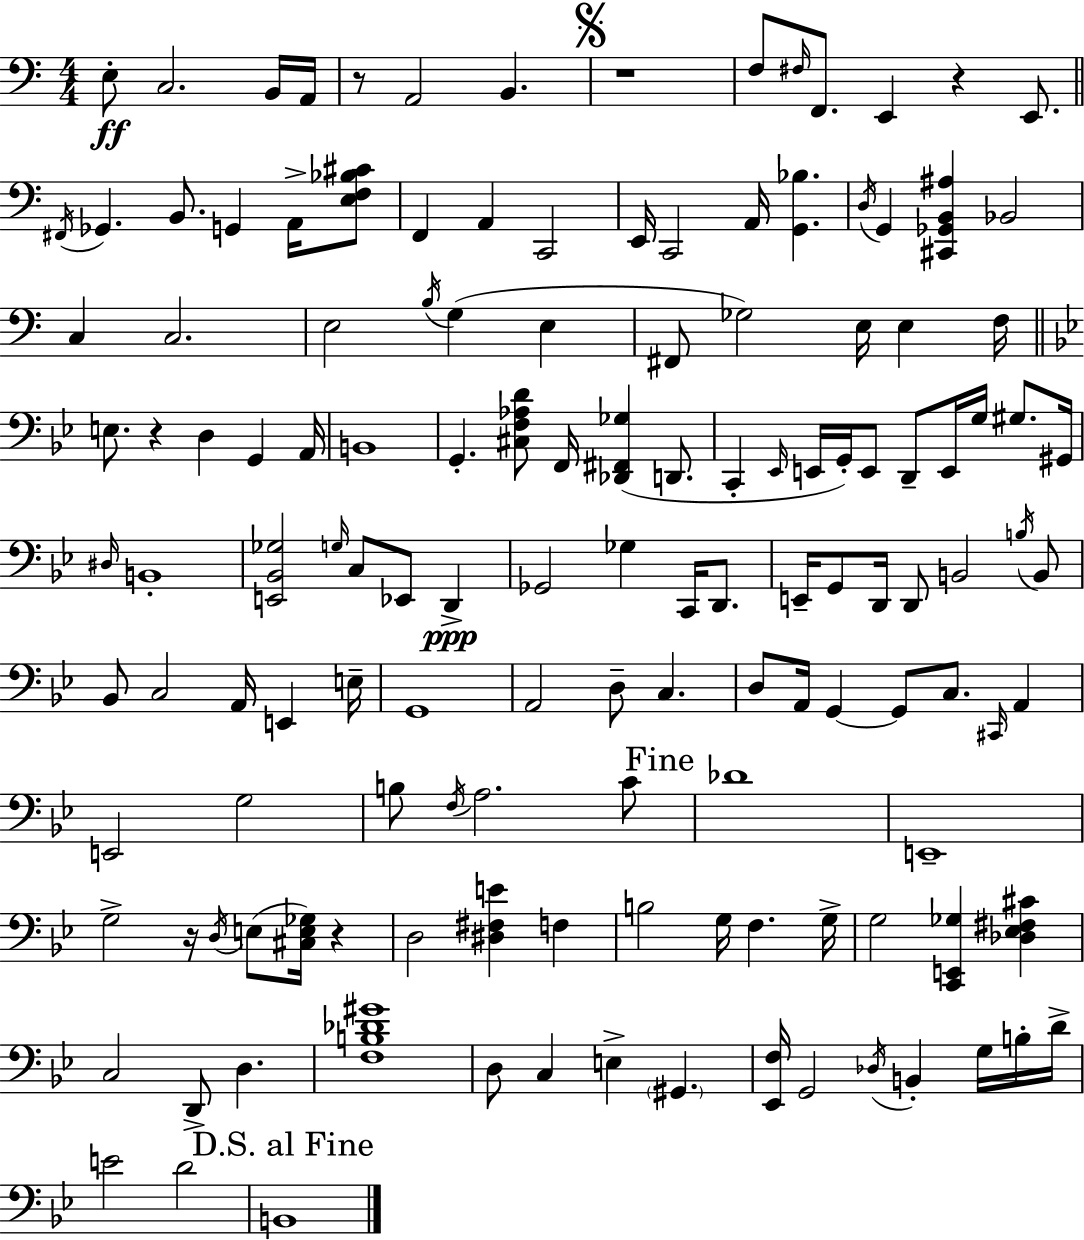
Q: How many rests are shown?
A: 6